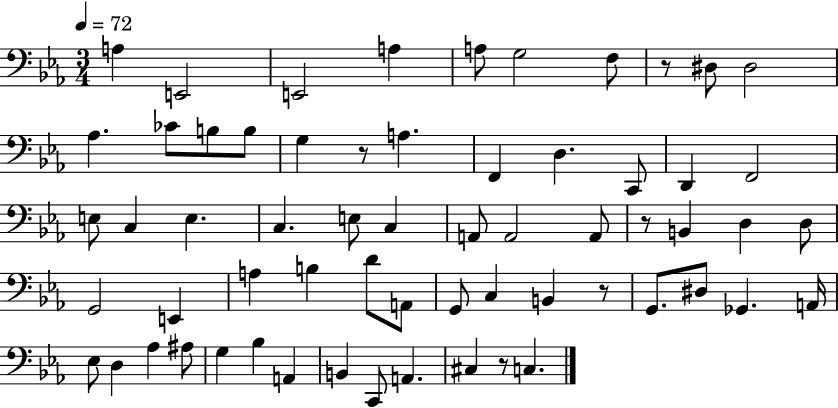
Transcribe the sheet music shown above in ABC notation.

X:1
T:
M:3/4
L:1/8
Q:1/4=72
K:Eb clef=bass
=A,2 =E,,4 | =E,,4 =A,2 | =A, G,4 F, | z ^D, ^D,4 |
A,3 _C =B, =B, | G,2 z =A,3 | F,,2 D,3 C,, | D,,2 F,,4 |
=E, C,2 =E,3 | C,3 =E, C,2 | =A,, =A,,4 =A,, | z =B,,2 D,2 D, |
G,,4 =E,,2 | =A,2 =B,2 D =A,, | G,, C,2 =B,,2 z | G,,3/2 ^D, _G,,3 =A,,/2 |
E, D,2 A,2 ^A, | G,2 B,2 =A,,2 | =B,,2 C,, =A,,3 | ^C,2 z =C,3 |]